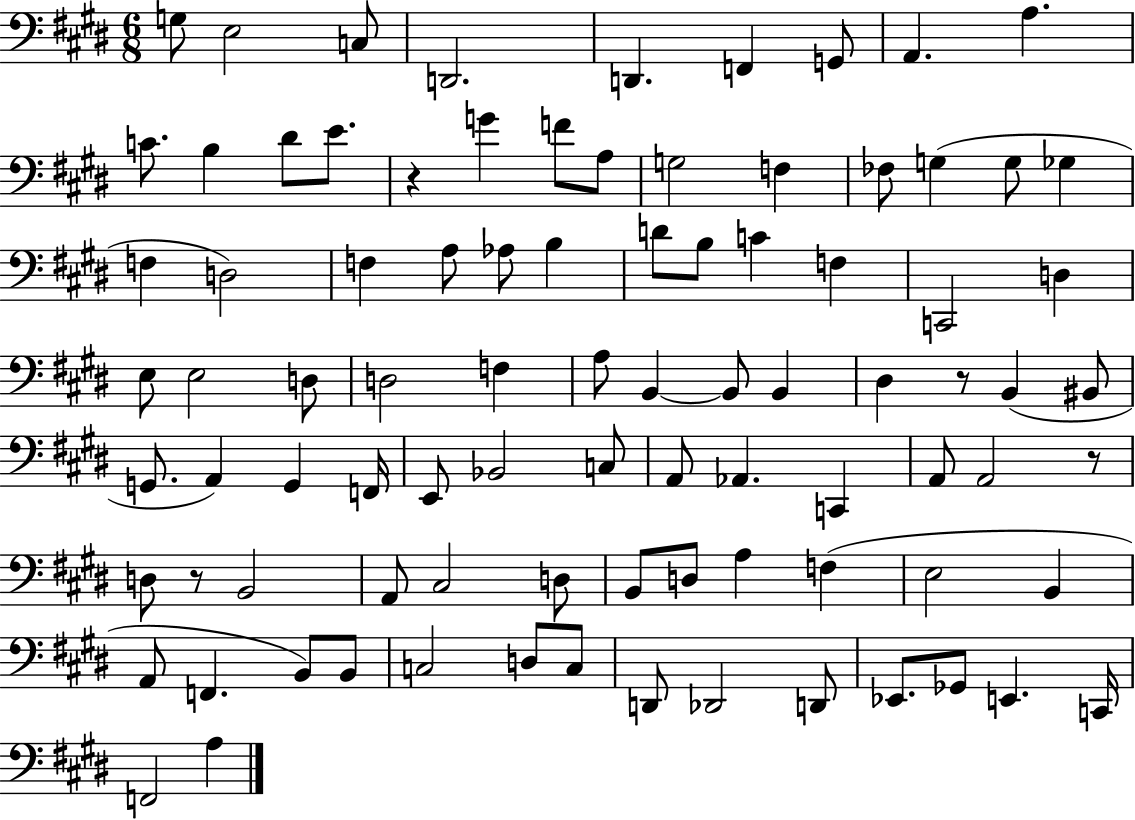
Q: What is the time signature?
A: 6/8